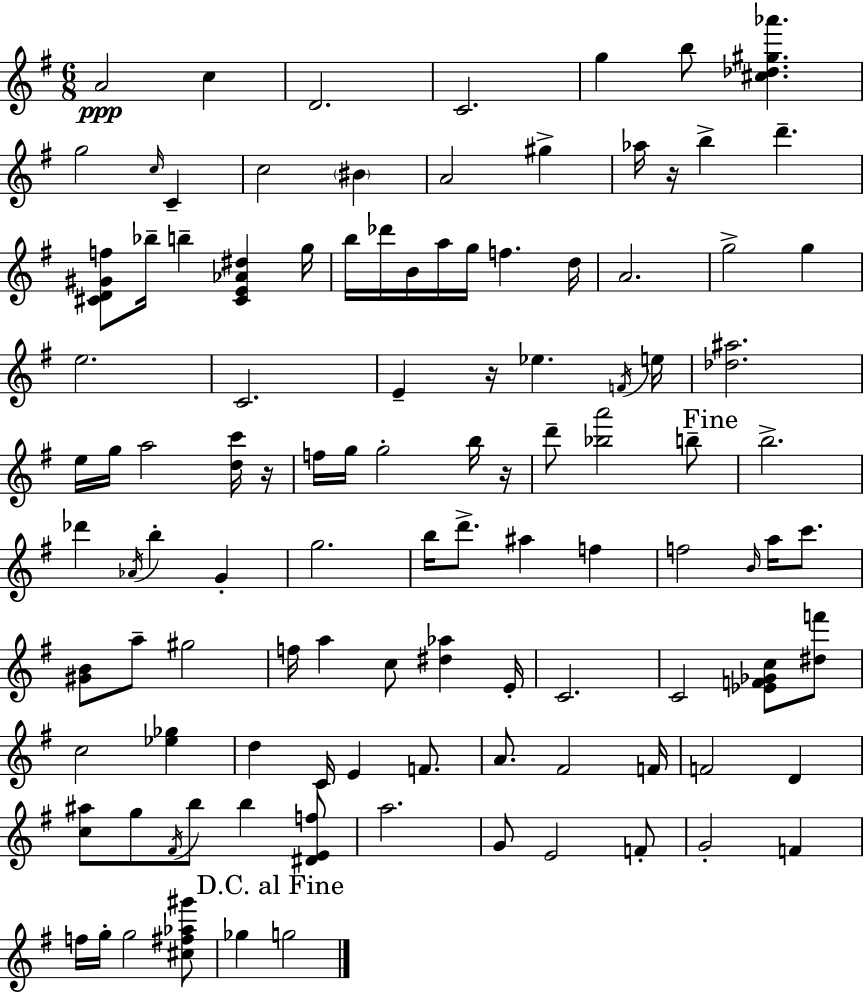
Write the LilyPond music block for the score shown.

{
  \clef treble
  \numericTimeSignature
  \time 6/8
  \key g \major
  a'2\ppp c''4 | d'2. | c'2. | g''4 b''8 <cis'' des'' gis'' aes'''>4. | \break g''2 \grace { c''16 } c'4-- | c''2 \parenthesize bis'4 | a'2 gis''4-> | aes''16 r16 b''4-> d'''4.-- | \break <cis' d' gis' f''>8 bes''16-- b''4-- <cis' e' aes' dis''>4 g''16 | b''16 des'''16 b'16 a''16 g''16 f''4. d''16 | a'2. | g''2-> g''4 | \break e''2. | c'2. | e'4-- r16 ees''4. \acciaccatura { f'16 } e''16 | <des'' ais''>2. | \break e''16 g''16 a''2 <d'' c'''>16 r16 | f''16 g''16 g''2-. b''16 r16 | d'''8-- <bes'' a'''>2 b''8-- | \once \override Score.RehearsalMark.break-visibility = #begin-of-line-invisible \once \override Score.RehearsalMark.self-alignment-X = #RIGHT \mark "Fine" b''2.-> | \break des'''4 \acciaccatura { aes'16 } b''4-. g'4-. | g''2. | b''16 d'''8.-> ais''4 f''4 | f''2 \grace { b'16 } a''16 c'''8. | \break <gis' b'>8 a''8-- gis''2 | f''16 a''4 c''8 <dis'' aes''>4 e'16-. | c'2. | c'2 <ees' f' ges' c''>8 <dis'' f'''>8 | \break c''2 <ees'' ges''>4 | d''4 c'16 e'4 f'8. | a'8. fis'2 f'16 | f'2 d'4 | \break <c'' ais''>8 g''8 \acciaccatura { fis'16 } b''8 b''4 <dis' e' f''>8 | a''2. | g'8 e'2 f'8-. | g'2-. f'4 | \break f''16 g''16-. g''2 <cis'' fis'' aes'' gis'''>8 | ges''4 g''2 | \once \override Score.RehearsalMark.break-visibility = #begin-of-line-invisible \once \override Score.RehearsalMark.self-alignment-X = #RIGHT \mark "D.C. al Fine" \bar "|."
}